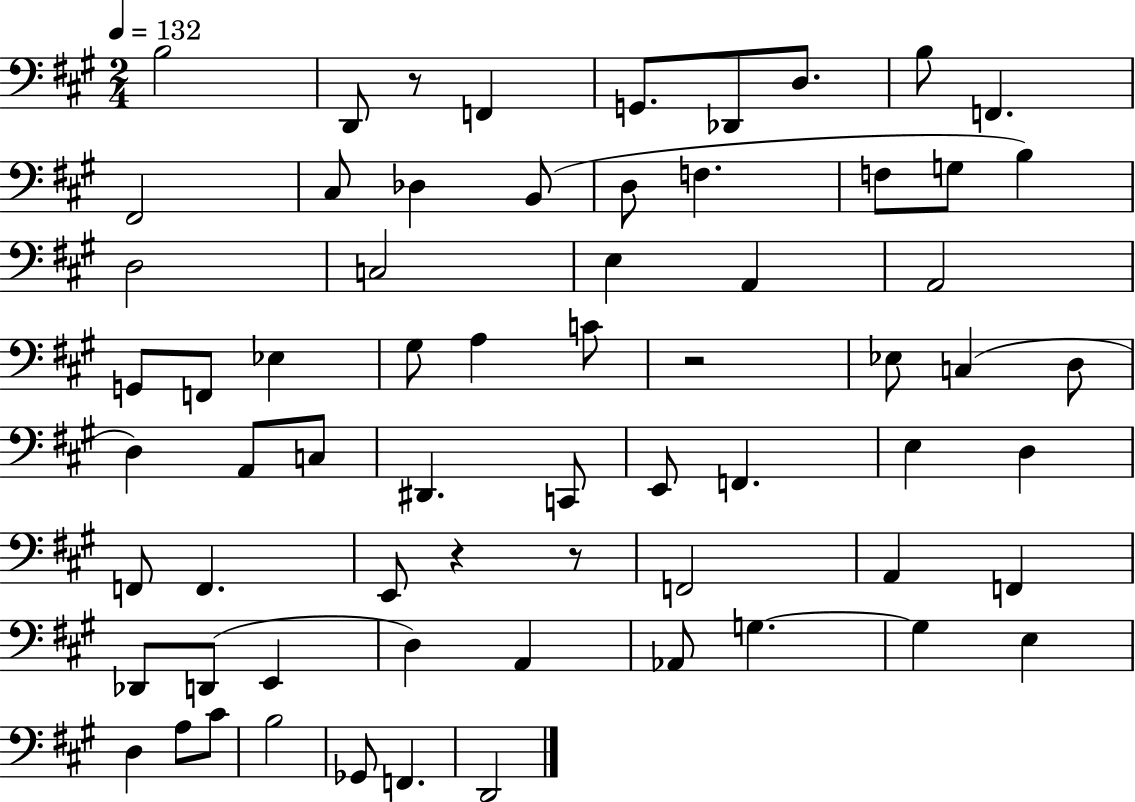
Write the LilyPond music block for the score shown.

{
  \clef bass
  \numericTimeSignature
  \time 2/4
  \key a \major
  \tempo 4 = 132
  b2 | d,8 r8 f,4 | g,8. des,8 d8. | b8 f,4. | \break fis,2 | cis8 des4 b,8( | d8 f4. | f8 g8 b4) | \break d2 | c2 | e4 a,4 | a,2 | \break g,8 f,8 ees4 | gis8 a4 c'8 | r2 | ees8 c4( d8 | \break d4) a,8 c8 | dis,4. c,8 | e,8 f,4. | e4 d4 | \break f,8 f,4. | e,8 r4 r8 | f,2 | a,4 f,4 | \break des,8 d,8( e,4 | d4) a,4 | aes,8 g4.~ | g4 e4 | \break d4 a8 cis'8 | b2 | ges,8 f,4. | d,2 | \break \bar "|."
}